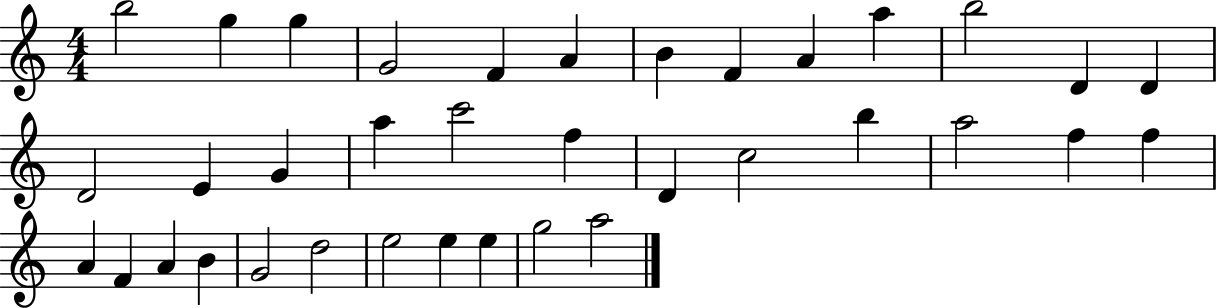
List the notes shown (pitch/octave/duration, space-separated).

B5/h G5/q G5/q G4/h F4/q A4/q B4/q F4/q A4/q A5/q B5/h D4/q D4/q D4/h E4/q G4/q A5/q C6/h F5/q D4/q C5/h B5/q A5/h F5/q F5/q A4/q F4/q A4/q B4/q G4/h D5/h E5/h E5/q E5/q G5/h A5/h